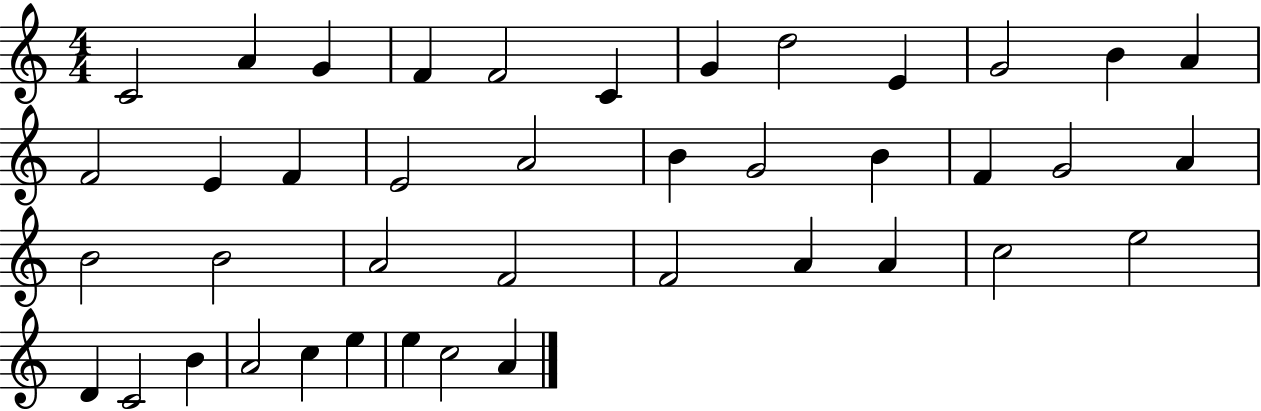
C4/h A4/q G4/q F4/q F4/h C4/q G4/q D5/h E4/q G4/h B4/q A4/q F4/h E4/q F4/q E4/h A4/h B4/q G4/h B4/q F4/q G4/h A4/q B4/h B4/h A4/h F4/h F4/h A4/q A4/q C5/h E5/h D4/q C4/h B4/q A4/h C5/q E5/q E5/q C5/h A4/q